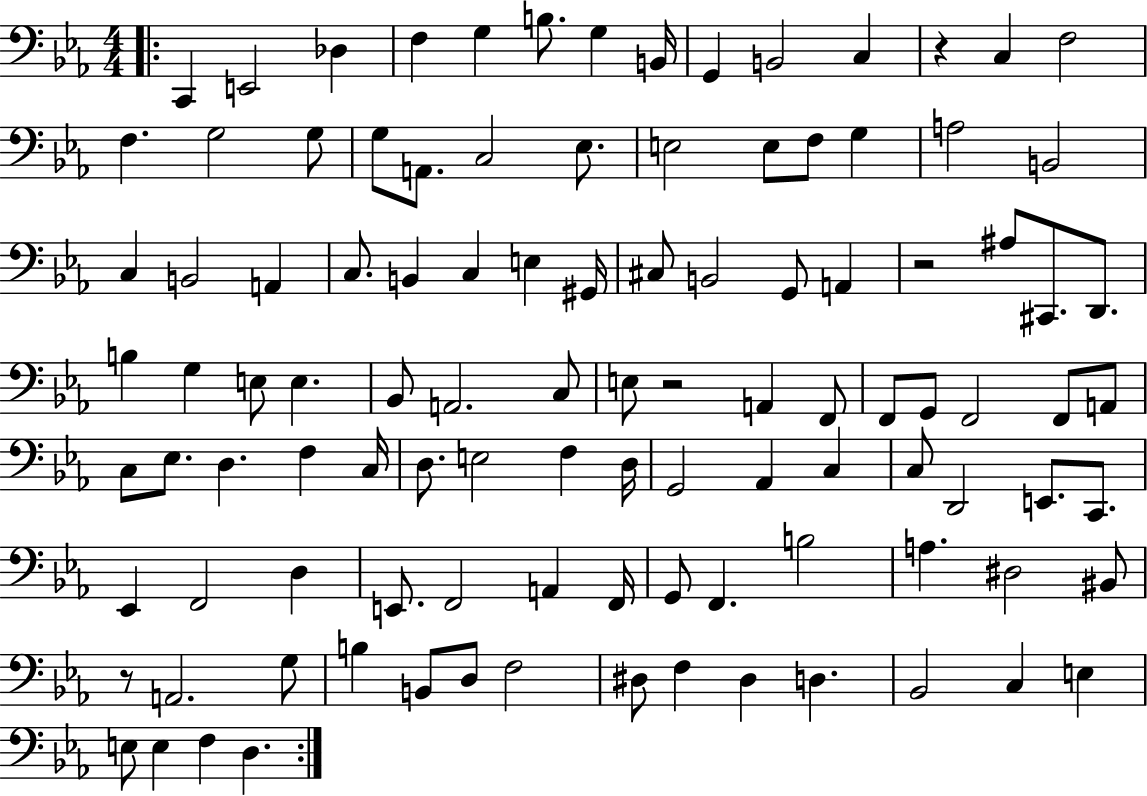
C2/q E2/h Db3/q F3/q G3/q B3/e. G3/q B2/s G2/q B2/h C3/q R/q C3/q F3/h F3/q. G3/h G3/e G3/e A2/e. C3/h Eb3/e. E3/h E3/e F3/e G3/q A3/h B2/h C3/q B2/h A2/q C3/e. B2/q C3/q E3/q G#2/s C#3/e B2/h G2/e A2/q R/h A#3/e C#2/e. D2/e. B3/q G3/q E3/e E3/q. Bb2/e A2/h. C3/e E3/e R/h A2/q F2/e F2/e G2/e F2/h F2/e A2/e C3/e Eb3/e. D3/q. F3/q C3/s D3/e. E3/h F3/q D3/s G2/h Ab2/q C3/q C3/e D2/h E2/e. C2/e. Eb2/q F2/h D3/q E2/e. F2/h A2/q F2/s G2/e F2/q. B3/h A3/q. D#3/h B#2/e R/e A2/h. G3/e B3/q B2/e D3/e F3/h D#3/e F3/q D#3/q D3/q. Bb2/h C3/q E3/q E3/e E3/q F3/q D3/q.